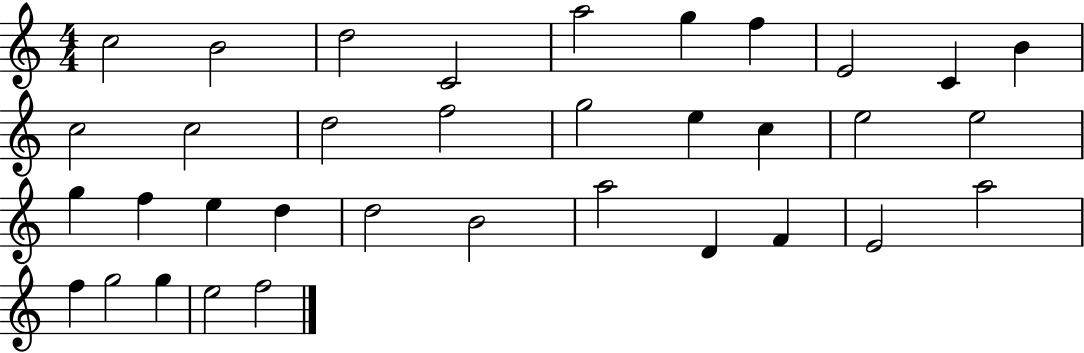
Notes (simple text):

C5/h B4/h D5/h C4/h A5/h G5/q F5/q E4/h C4/q B4/q C5/h C5/h D5/h F5/h G5/h E5/q C5/q E5/h E5/h G5/q F5/q E5/q D5/q D5/h B4/h A5/h D4/q F4/q E4/h A5/h F5/q G5/h G5/q E5/h F5/h